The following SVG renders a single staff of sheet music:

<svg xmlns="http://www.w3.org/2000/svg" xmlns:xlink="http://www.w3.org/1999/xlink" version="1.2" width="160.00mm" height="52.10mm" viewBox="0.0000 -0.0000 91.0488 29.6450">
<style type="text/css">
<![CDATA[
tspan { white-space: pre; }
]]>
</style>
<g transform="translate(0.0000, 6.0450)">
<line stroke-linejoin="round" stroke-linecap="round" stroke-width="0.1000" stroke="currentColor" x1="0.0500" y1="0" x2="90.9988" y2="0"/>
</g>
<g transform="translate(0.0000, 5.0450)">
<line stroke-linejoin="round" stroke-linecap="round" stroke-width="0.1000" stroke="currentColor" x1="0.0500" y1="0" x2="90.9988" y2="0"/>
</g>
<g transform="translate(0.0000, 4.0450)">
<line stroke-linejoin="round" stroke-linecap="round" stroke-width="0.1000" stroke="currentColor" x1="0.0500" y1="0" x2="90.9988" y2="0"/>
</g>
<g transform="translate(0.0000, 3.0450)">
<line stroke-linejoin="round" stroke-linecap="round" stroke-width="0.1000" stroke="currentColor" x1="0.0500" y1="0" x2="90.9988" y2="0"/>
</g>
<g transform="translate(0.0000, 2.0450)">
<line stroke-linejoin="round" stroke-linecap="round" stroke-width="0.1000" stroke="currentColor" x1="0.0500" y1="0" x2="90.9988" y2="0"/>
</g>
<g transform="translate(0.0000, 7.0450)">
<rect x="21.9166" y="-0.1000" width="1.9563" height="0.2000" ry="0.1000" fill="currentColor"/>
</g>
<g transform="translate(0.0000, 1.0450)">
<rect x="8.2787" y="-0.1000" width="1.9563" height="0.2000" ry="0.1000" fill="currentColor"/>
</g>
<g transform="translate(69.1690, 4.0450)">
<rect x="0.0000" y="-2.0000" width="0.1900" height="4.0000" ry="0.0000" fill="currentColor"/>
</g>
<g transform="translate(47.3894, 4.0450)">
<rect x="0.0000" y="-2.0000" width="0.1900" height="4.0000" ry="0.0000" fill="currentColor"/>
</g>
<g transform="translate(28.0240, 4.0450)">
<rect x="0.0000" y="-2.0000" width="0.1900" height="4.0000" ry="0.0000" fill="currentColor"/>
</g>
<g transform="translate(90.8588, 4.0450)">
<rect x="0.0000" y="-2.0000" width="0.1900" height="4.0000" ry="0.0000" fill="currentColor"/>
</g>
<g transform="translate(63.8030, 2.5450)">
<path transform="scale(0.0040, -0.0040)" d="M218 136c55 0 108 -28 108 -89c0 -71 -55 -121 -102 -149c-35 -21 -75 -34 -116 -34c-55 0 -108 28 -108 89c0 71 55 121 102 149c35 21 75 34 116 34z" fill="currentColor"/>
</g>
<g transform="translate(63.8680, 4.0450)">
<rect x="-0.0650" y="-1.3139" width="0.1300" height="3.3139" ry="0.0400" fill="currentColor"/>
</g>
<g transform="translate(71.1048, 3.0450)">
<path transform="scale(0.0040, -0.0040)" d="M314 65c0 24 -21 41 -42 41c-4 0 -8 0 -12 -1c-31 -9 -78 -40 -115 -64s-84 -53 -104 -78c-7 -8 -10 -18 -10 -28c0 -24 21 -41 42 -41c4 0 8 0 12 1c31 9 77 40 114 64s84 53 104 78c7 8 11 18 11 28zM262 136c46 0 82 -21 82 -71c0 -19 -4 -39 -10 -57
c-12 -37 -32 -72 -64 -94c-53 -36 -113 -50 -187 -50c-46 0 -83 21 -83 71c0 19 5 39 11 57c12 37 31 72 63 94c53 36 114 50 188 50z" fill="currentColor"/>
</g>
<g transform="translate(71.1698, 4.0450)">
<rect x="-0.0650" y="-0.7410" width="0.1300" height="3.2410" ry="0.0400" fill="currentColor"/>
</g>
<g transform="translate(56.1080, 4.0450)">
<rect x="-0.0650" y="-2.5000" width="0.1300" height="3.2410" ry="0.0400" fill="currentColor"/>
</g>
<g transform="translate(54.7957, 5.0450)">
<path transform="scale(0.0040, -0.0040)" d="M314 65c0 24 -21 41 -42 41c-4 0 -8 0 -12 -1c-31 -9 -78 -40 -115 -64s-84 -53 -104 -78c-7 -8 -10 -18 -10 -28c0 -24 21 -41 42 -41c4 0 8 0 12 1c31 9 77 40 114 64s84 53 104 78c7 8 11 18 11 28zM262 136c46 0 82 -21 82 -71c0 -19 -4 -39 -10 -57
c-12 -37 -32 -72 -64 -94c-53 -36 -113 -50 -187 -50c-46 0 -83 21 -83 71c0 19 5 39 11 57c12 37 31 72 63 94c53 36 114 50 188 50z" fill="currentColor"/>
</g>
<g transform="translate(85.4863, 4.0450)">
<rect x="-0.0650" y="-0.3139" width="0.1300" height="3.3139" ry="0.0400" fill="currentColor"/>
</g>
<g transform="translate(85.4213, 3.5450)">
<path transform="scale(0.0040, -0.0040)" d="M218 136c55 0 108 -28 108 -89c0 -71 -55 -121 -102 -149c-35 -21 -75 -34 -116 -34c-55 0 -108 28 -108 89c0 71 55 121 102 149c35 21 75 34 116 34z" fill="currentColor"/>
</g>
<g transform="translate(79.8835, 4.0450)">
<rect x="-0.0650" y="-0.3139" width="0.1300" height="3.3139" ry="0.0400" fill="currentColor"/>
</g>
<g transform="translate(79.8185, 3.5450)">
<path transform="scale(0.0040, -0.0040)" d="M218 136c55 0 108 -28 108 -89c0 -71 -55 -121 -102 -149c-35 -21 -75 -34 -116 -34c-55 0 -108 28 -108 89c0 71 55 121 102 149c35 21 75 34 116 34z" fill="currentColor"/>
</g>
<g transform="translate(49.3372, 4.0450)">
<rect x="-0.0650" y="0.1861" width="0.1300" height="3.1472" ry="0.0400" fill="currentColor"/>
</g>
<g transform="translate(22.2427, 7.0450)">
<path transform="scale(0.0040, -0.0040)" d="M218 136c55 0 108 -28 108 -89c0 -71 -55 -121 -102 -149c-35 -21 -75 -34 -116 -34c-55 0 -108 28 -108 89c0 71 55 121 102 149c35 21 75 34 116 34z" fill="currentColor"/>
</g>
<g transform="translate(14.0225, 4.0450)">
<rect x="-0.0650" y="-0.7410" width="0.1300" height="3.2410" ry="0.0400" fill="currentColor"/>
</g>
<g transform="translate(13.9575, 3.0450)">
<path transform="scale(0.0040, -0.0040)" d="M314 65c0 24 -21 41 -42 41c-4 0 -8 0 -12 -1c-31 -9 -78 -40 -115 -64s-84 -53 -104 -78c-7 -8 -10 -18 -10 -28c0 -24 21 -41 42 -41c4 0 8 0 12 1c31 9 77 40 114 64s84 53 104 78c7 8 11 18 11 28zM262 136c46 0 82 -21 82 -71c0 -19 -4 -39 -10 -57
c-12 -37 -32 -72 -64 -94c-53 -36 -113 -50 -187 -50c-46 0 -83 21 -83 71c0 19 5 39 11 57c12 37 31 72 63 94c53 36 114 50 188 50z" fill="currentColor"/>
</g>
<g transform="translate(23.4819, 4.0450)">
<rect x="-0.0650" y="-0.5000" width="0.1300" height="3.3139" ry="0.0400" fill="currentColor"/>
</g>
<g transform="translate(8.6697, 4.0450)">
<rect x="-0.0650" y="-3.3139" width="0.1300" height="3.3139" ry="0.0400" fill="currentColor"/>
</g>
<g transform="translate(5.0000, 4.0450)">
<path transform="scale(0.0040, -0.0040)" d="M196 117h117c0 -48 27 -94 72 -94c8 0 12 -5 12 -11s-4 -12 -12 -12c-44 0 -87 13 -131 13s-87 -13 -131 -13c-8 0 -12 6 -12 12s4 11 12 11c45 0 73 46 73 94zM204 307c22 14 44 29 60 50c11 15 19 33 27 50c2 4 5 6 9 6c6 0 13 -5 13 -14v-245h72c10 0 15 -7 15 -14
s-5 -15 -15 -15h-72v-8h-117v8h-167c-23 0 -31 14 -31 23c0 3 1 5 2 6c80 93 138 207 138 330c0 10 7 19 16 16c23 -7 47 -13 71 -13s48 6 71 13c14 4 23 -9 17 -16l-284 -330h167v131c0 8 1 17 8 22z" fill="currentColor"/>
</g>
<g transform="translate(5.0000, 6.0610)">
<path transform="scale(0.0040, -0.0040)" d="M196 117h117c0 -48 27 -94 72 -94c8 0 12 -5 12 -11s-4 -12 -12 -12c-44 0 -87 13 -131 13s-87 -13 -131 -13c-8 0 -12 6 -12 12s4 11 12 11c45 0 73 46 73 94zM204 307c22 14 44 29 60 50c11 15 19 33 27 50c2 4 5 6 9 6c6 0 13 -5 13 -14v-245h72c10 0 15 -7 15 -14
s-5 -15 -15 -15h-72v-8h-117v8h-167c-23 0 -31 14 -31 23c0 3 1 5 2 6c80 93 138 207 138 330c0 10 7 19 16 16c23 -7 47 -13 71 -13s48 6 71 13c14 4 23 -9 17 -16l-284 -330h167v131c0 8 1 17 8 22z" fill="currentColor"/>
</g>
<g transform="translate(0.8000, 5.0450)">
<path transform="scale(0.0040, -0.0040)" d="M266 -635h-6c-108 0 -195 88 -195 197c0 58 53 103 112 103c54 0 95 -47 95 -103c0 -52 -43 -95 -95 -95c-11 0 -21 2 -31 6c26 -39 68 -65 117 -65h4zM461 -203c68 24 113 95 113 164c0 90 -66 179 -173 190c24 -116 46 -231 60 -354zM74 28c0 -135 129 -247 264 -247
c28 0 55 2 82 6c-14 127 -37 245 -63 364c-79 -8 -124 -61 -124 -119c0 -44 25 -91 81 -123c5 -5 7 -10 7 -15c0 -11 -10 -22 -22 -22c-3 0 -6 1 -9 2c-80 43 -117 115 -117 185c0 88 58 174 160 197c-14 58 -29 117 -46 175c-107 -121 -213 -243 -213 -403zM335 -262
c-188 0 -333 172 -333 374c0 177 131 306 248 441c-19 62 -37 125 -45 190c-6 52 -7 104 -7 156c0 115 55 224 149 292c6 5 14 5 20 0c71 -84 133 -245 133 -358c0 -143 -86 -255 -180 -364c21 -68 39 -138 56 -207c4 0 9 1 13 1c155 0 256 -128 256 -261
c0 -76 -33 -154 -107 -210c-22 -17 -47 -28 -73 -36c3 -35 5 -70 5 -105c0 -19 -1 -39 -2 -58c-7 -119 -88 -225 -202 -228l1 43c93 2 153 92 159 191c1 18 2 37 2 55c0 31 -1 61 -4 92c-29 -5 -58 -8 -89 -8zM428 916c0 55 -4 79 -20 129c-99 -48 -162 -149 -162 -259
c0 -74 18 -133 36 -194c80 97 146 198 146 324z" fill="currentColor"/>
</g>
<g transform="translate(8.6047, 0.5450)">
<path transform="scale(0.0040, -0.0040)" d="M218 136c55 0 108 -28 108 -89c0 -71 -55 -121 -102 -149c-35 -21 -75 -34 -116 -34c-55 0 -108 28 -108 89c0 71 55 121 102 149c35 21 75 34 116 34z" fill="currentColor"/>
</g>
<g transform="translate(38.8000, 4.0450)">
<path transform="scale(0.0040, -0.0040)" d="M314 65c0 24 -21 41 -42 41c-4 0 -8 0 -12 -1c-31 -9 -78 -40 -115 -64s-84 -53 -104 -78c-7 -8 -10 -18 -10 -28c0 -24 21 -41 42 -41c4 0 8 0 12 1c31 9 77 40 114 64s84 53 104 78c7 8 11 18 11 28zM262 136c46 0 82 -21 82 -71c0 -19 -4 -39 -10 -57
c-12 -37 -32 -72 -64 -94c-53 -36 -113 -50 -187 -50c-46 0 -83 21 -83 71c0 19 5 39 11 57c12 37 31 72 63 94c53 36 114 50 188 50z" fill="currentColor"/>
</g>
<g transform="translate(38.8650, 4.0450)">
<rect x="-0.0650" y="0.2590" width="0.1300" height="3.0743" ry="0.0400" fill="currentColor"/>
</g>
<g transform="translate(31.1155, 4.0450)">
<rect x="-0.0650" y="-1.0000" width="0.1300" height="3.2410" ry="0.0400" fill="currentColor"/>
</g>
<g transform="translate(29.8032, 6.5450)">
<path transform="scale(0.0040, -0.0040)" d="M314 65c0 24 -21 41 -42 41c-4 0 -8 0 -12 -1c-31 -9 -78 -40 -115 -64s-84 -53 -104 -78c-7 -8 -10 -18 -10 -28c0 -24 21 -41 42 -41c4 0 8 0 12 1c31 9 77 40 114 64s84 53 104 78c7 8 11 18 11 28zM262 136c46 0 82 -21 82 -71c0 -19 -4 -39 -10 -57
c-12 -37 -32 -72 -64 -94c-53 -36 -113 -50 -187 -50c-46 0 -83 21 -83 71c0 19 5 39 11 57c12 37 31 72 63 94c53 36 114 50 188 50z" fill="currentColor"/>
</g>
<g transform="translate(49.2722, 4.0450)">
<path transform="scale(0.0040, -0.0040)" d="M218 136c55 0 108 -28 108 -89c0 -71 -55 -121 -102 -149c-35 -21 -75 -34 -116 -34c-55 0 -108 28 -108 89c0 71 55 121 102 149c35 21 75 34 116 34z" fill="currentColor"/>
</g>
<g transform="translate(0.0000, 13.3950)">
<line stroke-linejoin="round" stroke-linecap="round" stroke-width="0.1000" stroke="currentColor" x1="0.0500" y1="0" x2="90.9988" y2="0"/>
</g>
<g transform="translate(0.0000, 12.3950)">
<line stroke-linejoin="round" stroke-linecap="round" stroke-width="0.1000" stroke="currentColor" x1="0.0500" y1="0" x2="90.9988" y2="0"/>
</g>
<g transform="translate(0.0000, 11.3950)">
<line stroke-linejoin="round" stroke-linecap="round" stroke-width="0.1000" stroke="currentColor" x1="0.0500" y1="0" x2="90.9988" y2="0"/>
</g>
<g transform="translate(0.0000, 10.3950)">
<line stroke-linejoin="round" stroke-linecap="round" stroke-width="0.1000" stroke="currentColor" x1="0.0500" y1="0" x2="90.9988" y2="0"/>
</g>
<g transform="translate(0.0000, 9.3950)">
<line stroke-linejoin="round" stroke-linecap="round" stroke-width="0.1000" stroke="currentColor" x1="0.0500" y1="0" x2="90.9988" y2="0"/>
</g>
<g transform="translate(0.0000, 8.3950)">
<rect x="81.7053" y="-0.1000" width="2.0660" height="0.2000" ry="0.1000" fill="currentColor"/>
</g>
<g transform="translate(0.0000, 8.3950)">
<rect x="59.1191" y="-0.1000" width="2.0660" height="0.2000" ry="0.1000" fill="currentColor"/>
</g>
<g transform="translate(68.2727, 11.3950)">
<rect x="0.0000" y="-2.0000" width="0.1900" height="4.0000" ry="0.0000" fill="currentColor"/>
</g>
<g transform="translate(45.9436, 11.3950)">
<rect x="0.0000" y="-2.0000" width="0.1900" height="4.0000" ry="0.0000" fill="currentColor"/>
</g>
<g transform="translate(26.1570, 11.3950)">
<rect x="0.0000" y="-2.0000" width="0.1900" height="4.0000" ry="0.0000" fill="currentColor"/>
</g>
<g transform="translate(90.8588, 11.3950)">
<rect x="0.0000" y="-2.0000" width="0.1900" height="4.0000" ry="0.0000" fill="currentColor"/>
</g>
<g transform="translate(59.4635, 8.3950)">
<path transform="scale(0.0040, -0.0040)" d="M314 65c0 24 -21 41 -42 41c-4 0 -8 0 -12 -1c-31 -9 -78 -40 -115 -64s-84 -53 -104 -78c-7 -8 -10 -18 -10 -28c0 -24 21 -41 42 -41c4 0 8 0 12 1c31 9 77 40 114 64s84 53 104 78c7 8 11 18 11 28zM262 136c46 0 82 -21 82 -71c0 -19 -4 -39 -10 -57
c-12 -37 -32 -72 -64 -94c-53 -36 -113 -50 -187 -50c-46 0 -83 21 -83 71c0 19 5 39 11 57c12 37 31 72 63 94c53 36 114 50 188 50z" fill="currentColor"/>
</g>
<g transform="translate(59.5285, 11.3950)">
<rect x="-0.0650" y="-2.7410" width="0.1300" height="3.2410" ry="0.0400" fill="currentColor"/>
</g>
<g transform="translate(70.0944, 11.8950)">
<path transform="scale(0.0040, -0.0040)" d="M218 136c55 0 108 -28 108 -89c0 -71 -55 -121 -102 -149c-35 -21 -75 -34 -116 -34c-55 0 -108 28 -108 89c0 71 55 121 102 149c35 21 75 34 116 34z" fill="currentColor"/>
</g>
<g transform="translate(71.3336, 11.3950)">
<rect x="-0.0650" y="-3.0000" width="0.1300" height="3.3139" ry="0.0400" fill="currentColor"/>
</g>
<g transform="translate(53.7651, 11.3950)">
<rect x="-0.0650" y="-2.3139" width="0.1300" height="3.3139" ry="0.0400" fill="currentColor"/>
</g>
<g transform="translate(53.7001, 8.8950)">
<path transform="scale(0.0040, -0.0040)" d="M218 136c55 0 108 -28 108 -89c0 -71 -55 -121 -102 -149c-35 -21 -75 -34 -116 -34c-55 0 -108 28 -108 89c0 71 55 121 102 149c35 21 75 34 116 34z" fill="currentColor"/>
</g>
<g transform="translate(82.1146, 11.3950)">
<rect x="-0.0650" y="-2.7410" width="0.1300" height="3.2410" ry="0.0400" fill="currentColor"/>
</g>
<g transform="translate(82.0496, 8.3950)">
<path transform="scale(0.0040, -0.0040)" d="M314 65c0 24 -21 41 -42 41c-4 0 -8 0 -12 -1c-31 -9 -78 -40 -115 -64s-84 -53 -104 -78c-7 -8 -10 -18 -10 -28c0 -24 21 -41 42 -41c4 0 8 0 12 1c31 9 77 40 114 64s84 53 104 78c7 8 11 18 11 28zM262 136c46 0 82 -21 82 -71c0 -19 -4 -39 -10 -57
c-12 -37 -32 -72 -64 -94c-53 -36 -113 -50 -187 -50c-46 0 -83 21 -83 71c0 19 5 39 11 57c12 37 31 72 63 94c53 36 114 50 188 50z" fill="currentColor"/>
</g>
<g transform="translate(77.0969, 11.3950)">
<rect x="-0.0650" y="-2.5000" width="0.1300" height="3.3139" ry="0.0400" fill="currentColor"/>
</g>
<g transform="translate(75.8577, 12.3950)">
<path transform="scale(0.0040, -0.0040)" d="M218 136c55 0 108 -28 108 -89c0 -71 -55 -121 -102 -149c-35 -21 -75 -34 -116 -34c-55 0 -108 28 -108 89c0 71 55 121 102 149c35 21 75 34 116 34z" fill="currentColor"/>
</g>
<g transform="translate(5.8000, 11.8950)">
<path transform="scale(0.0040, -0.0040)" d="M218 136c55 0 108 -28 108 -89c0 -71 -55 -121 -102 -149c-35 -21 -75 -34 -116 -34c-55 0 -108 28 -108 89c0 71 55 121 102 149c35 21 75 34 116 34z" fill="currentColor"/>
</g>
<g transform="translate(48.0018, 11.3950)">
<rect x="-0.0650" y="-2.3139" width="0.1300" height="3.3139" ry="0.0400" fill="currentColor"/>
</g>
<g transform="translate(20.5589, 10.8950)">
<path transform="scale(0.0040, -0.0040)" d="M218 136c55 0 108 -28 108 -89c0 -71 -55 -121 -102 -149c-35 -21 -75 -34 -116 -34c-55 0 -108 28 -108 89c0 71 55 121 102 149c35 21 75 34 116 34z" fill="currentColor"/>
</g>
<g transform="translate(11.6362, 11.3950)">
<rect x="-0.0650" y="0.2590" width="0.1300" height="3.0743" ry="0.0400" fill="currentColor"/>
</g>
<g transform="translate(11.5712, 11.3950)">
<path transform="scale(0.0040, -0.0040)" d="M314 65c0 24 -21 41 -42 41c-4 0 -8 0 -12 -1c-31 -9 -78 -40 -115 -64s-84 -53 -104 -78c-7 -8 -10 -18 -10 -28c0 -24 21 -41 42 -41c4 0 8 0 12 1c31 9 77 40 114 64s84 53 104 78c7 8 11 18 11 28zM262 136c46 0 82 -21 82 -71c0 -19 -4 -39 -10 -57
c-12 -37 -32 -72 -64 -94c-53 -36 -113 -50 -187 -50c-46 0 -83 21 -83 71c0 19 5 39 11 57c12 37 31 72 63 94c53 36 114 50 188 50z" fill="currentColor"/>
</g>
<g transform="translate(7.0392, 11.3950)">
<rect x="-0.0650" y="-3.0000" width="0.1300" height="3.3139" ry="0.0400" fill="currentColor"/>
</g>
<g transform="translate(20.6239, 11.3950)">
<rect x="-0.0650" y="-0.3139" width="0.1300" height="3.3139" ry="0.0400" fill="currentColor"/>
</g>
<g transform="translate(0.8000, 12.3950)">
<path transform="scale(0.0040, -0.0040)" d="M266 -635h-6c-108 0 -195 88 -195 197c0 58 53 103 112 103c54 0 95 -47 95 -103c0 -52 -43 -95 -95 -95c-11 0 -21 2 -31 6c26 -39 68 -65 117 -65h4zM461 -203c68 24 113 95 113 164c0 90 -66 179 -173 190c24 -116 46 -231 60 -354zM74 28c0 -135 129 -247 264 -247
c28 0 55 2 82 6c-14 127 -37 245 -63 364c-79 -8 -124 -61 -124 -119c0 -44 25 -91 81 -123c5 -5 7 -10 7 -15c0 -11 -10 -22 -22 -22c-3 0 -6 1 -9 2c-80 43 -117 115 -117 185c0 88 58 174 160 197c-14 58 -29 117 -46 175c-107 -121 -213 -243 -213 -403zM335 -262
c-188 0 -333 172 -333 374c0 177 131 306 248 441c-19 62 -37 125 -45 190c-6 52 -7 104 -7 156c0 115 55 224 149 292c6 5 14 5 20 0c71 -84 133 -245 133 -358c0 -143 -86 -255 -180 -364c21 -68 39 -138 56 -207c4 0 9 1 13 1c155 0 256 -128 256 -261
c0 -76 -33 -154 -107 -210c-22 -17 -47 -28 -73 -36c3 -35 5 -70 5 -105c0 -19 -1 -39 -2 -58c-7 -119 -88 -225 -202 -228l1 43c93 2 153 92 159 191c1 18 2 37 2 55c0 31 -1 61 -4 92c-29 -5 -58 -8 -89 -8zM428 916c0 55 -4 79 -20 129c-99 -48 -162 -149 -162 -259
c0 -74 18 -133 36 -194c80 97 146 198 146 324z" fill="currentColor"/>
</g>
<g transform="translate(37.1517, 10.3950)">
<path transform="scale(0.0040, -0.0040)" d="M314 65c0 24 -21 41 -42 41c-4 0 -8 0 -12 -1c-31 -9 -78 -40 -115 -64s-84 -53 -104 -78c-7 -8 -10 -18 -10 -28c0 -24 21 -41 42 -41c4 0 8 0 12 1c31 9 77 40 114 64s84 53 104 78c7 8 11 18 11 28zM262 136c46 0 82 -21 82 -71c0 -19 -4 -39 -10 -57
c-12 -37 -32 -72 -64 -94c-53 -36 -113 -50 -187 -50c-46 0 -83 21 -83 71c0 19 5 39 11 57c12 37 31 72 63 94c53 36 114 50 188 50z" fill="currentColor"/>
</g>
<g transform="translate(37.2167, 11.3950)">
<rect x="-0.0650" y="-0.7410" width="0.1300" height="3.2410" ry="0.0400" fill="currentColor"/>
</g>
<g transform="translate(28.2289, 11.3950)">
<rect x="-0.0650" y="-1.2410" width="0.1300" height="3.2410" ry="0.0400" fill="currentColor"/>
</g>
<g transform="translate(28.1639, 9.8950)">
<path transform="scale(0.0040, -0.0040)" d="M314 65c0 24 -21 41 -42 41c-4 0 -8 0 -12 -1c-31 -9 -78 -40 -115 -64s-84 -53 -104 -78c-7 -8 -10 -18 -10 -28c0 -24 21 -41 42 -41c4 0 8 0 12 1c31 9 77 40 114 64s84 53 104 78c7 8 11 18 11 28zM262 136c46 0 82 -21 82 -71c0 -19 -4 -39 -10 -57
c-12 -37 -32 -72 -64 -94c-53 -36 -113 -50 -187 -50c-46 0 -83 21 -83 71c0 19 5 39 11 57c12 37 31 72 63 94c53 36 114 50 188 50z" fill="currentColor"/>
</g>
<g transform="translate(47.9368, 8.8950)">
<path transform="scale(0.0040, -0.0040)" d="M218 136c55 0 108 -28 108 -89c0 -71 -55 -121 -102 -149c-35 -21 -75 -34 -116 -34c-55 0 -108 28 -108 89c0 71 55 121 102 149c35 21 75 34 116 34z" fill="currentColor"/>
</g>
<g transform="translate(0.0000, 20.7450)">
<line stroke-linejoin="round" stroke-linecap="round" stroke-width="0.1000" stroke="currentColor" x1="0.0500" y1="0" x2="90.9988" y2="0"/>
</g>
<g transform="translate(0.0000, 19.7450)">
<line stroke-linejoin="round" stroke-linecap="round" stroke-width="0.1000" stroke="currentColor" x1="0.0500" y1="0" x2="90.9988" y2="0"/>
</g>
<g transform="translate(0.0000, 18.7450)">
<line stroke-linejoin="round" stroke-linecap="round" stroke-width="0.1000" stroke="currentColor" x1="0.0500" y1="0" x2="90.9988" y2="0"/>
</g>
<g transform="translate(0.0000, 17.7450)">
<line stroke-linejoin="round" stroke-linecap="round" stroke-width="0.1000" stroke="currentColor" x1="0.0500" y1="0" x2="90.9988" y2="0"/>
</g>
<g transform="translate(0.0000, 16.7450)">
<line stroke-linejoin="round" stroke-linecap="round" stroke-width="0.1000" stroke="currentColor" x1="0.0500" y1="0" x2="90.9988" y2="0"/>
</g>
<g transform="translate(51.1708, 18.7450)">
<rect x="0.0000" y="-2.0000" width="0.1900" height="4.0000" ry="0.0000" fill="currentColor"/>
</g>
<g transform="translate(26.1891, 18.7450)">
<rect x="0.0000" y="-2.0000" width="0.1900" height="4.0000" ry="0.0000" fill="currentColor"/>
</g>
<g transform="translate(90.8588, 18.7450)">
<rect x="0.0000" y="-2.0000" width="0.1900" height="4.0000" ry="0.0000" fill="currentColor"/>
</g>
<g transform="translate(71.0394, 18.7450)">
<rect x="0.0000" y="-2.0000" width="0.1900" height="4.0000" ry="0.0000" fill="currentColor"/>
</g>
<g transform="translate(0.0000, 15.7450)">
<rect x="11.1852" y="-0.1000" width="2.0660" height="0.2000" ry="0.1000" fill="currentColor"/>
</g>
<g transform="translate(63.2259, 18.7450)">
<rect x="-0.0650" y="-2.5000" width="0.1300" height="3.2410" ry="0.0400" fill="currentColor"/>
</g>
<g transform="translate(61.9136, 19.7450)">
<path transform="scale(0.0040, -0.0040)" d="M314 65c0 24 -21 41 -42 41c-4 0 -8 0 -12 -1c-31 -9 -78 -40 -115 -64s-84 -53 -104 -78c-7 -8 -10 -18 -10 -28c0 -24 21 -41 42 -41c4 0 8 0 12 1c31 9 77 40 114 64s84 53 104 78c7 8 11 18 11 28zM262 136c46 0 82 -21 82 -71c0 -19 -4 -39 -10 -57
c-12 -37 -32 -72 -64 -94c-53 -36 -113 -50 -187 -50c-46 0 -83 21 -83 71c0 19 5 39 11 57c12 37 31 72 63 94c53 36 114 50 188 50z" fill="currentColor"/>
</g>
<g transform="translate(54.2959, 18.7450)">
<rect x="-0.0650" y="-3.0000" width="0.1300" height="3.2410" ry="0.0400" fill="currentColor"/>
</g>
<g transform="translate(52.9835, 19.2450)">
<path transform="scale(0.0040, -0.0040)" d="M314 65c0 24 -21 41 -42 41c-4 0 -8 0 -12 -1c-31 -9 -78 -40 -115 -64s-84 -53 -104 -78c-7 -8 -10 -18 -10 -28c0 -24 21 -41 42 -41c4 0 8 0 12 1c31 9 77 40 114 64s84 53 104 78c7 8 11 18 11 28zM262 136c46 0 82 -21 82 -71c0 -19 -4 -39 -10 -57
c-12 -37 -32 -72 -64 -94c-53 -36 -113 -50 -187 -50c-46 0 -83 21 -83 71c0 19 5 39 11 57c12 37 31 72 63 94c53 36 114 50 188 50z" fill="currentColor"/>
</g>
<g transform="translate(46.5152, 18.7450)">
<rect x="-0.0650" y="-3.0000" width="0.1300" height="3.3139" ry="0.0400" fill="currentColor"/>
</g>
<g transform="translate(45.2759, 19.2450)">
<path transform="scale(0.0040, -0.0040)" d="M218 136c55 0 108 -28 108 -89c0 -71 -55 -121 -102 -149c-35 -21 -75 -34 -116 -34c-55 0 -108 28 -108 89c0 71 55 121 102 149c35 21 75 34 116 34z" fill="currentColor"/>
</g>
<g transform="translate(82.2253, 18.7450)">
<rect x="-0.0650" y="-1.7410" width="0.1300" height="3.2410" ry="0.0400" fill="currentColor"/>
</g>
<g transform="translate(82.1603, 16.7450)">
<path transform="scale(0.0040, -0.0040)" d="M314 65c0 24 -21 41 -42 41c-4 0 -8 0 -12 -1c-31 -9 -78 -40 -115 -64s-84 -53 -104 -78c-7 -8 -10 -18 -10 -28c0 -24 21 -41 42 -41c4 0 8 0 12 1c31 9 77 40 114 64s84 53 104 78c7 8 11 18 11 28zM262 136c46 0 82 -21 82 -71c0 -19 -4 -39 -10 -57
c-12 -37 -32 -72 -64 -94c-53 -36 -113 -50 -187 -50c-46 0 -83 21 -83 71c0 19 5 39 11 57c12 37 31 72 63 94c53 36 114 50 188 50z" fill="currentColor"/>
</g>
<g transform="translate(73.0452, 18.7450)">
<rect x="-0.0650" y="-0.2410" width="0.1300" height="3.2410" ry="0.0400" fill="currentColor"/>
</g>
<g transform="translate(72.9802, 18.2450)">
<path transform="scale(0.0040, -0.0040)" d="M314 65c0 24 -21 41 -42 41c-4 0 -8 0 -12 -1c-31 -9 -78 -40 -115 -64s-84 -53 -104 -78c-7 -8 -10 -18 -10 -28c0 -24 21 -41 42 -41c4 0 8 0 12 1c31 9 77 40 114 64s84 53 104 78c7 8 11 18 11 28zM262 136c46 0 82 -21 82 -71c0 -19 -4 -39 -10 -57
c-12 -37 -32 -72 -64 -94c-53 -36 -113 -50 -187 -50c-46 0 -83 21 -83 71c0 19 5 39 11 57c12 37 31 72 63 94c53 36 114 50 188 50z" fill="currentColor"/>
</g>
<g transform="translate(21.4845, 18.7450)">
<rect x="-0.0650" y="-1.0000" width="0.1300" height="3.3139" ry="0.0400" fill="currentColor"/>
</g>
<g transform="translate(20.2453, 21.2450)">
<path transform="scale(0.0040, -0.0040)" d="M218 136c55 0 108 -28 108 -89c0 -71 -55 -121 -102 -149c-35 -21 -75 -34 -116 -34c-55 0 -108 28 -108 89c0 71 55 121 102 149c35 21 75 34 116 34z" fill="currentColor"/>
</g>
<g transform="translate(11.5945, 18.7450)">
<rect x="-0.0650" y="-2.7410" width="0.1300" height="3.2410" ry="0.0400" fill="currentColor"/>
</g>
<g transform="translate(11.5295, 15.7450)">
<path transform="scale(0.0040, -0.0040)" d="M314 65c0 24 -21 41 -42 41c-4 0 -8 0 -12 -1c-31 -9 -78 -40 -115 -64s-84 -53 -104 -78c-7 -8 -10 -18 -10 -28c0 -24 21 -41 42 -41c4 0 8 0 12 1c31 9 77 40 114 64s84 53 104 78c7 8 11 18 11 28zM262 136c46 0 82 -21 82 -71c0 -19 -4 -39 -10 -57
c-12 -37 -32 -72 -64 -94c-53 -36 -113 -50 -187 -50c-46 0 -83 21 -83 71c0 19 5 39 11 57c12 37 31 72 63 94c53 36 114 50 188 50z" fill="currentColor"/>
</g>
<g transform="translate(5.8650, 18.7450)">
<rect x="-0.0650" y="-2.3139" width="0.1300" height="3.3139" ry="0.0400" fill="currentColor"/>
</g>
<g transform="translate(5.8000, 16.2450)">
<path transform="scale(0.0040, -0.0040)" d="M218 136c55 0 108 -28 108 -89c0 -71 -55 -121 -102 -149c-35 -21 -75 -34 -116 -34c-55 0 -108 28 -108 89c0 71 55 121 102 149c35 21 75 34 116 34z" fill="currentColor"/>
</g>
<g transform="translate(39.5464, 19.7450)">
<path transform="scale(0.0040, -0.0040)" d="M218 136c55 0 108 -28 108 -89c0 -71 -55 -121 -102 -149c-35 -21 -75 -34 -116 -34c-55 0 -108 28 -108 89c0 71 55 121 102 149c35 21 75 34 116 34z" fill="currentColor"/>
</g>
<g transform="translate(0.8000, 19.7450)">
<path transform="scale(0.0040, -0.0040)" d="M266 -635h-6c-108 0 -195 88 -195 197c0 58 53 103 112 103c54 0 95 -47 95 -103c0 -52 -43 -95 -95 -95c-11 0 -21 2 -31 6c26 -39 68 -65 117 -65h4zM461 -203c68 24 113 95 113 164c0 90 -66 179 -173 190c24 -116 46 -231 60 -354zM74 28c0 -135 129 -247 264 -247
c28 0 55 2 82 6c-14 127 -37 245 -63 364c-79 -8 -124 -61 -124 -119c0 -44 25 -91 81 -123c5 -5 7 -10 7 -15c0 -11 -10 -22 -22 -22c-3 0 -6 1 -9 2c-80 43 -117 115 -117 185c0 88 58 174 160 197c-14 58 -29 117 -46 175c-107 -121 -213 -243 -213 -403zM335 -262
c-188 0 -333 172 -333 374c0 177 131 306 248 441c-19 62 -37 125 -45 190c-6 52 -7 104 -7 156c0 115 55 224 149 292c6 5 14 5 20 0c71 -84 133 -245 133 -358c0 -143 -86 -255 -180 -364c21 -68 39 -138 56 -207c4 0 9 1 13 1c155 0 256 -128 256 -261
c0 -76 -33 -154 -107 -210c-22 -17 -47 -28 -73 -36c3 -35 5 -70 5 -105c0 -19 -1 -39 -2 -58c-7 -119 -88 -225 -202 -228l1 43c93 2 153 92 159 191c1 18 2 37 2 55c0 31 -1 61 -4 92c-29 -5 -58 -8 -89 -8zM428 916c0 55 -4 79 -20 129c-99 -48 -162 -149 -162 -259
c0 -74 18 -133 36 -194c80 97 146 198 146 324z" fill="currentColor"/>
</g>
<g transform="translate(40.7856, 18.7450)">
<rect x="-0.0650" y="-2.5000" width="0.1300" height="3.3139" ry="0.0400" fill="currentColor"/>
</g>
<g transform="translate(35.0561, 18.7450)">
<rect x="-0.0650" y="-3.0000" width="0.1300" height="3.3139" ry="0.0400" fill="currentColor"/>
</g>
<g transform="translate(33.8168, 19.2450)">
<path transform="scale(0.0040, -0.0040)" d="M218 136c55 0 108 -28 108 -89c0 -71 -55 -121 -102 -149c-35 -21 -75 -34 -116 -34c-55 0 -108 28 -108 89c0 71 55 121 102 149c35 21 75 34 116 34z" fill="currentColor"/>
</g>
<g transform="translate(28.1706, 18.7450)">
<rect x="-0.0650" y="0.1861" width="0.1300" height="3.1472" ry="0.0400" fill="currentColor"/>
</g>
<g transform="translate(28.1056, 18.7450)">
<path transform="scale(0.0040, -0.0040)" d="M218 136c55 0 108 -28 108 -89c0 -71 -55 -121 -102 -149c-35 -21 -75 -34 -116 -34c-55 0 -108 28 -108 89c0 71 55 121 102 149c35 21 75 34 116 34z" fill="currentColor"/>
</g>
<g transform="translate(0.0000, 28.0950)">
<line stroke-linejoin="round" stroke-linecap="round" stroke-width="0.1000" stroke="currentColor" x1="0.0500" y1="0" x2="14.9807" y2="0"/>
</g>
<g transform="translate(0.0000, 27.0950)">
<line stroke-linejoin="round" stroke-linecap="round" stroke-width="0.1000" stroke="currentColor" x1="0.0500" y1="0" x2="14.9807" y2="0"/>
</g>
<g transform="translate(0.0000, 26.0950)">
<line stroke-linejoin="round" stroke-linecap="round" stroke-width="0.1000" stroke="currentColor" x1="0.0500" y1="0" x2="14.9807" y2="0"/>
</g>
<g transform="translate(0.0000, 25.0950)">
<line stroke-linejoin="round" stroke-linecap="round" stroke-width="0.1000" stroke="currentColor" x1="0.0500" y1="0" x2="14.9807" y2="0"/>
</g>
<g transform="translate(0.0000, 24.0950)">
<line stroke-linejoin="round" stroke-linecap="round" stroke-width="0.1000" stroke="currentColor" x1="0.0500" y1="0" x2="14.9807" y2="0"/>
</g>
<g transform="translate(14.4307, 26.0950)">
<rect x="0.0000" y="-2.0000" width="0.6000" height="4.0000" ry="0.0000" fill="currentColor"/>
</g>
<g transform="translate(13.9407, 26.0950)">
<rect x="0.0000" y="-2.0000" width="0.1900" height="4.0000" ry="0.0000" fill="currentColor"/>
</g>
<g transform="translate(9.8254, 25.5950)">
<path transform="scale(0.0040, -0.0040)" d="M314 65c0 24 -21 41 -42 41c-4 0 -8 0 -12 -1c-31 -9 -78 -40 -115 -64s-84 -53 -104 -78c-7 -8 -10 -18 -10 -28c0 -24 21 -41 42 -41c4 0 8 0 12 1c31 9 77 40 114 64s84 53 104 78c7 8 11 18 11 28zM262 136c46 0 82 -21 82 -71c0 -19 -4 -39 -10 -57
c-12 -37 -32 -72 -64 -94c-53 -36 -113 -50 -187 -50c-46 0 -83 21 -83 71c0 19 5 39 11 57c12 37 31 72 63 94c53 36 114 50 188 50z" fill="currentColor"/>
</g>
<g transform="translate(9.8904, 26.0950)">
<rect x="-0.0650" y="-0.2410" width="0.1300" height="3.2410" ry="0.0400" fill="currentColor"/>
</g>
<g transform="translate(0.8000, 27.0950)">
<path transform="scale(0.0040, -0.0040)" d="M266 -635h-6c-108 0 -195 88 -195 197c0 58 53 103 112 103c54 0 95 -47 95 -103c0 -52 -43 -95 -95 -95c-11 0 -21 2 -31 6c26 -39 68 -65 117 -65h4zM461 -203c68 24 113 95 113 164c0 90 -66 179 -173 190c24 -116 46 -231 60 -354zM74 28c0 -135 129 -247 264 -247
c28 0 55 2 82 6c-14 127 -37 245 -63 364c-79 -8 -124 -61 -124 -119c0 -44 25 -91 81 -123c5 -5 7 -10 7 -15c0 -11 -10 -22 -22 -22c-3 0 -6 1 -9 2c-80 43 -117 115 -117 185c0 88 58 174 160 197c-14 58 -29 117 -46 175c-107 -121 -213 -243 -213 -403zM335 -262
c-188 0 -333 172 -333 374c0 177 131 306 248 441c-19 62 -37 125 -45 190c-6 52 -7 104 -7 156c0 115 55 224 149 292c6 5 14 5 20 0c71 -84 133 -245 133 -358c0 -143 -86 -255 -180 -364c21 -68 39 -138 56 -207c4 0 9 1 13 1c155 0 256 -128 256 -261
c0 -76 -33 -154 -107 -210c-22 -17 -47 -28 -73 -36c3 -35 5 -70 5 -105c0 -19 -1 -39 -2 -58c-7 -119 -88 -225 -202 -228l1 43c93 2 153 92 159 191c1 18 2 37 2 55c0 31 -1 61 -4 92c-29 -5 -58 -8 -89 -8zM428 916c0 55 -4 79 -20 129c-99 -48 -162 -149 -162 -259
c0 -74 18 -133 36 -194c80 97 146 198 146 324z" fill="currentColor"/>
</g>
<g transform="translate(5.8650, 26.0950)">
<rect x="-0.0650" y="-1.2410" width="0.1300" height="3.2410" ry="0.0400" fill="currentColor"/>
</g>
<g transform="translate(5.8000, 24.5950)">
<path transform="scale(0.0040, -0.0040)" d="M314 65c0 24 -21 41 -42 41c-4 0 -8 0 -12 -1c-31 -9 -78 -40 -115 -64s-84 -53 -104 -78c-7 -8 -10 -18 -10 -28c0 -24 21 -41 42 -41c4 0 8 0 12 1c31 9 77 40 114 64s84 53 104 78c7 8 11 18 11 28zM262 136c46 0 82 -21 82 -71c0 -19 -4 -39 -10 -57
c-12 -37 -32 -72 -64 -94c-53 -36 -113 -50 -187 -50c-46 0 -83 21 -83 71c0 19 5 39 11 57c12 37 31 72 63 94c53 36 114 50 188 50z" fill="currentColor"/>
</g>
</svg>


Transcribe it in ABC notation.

X:1
T:
M:4/4
L:1/8
K:C
b2 d4 C2 | D4 B4 | B2 G4 e2 | d4 c2 c2 |
A2 B4 c2 | e4 d4 | g2 g2 a4 | A2 G2 a4 |
g2 a4 D2 | B2 A2 G2 A2 | A4 G4 | c4 f4 |
e4 c4 |]